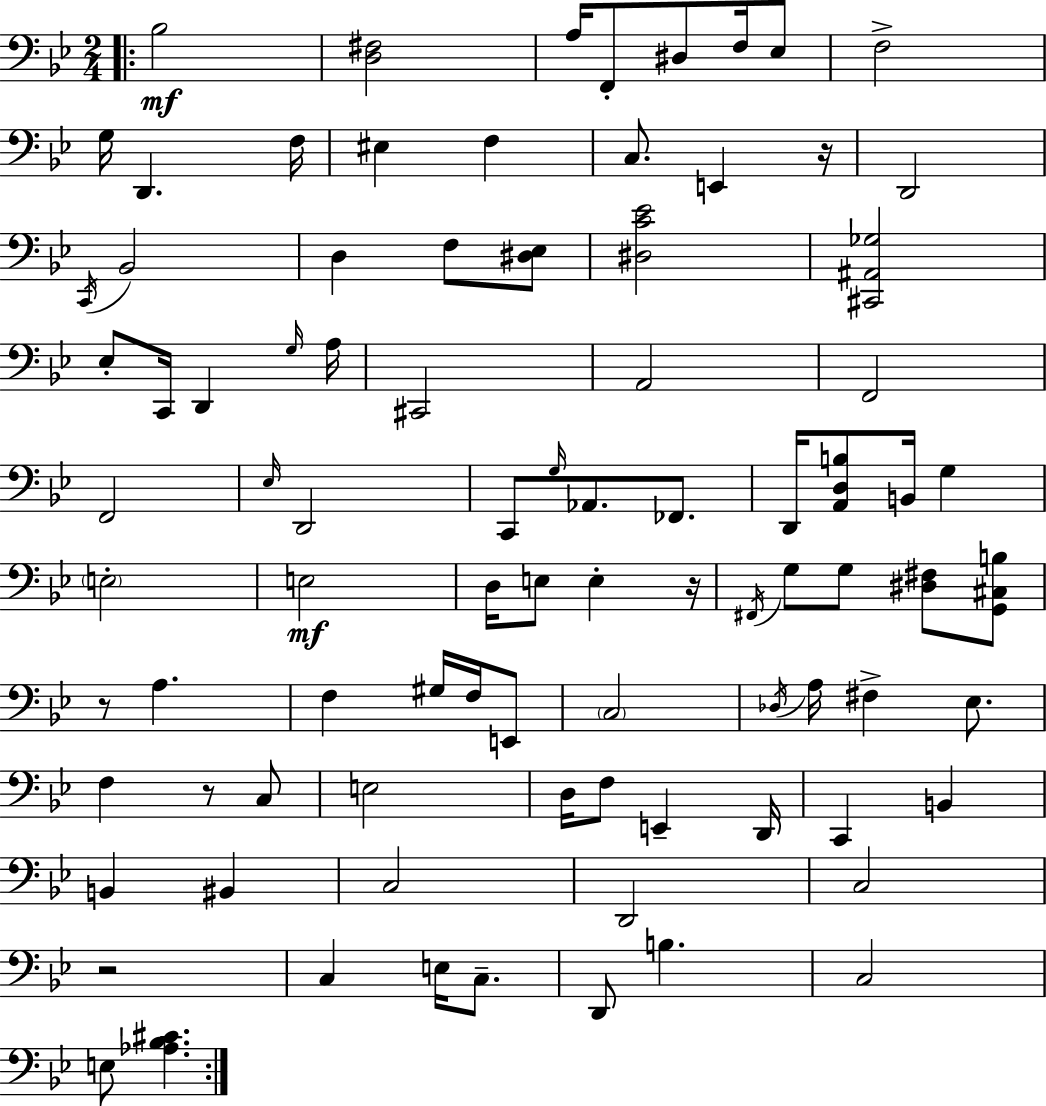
{
  \clef bass
  \numericTimeSignature
  \time 2/4
  \key bes \major
  \repeat volta 2 { \bar ".|:" bes2\mf | <d fis>2 | a16 f,8-. dis8 f16 ees8 | f2-> | \break g16 d,4. f16 | eis4 f4 | c8. e,4 r16 | d,2 | \break \acciaccatura { c,16 } bes,2 | d4 f8 <dis ees>8 | <dis c' ees'>2 | <cis, ais, ges>2 | \break ees8-. c,16 d,4 \grace { g16 } a16 | cis,2 | a,2 | f,2 | \break f,2 | \grace { ees16 } d,2 | c,8 \grace { g16 } aes,8. fes,8. | d,16 <a, d b>8 b,16 g4 | \break \parenthesize e2-. | e2\mf | d16 e8 e4-. r16 | \acciaccatura { fis,16 } g8 g8 <dis fis>8 <g, cis b>8 | \break r8 a4. | f4 gis16 f16 e,8 | \parenthesize c2 | \acciaccatura { des16 } a16 fis4-> ees8. | \break f4 r8 c8 | e2 | d16 f8 e,4-- d,16 | c,4 b,4 | \break b,4 bis,4 | c2 | d,2 | c2 | \break r2 | c4 e16 c8.-- | d,8 b4. | c2 | \break e8 <aes bes cis'>4. | }
}